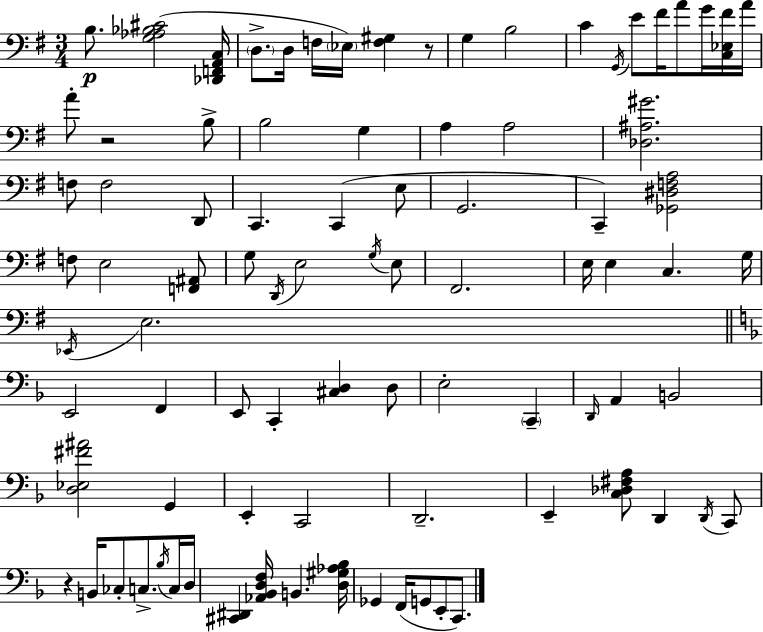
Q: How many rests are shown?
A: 3